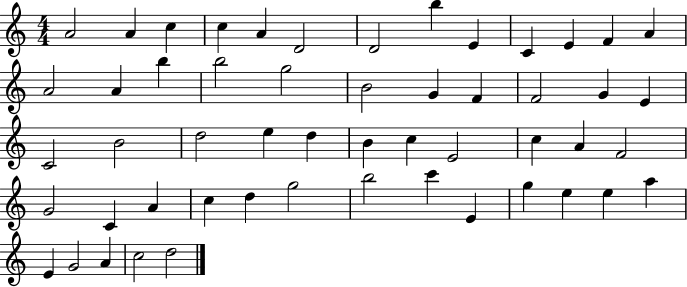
X:1
T:
M:4/4
L:1/8
K:C
A4 A2 c2 | c2 A2 D4 | D4 b2 E2 | C2 E2 F2 A2 |
A4 A2 b2 | b4 g4 | B4 G2 F2 | F4 G2 E2 |
C4 B4 | d4 e2 d2 | B2 c2 E4 | c2 A2 F4 |
G4 C2 A2 | c2 d2 g4 | b4 c'2 E2 | g2 e2 e2 a2 |
E2 G4 A2 | c4 d4 |]